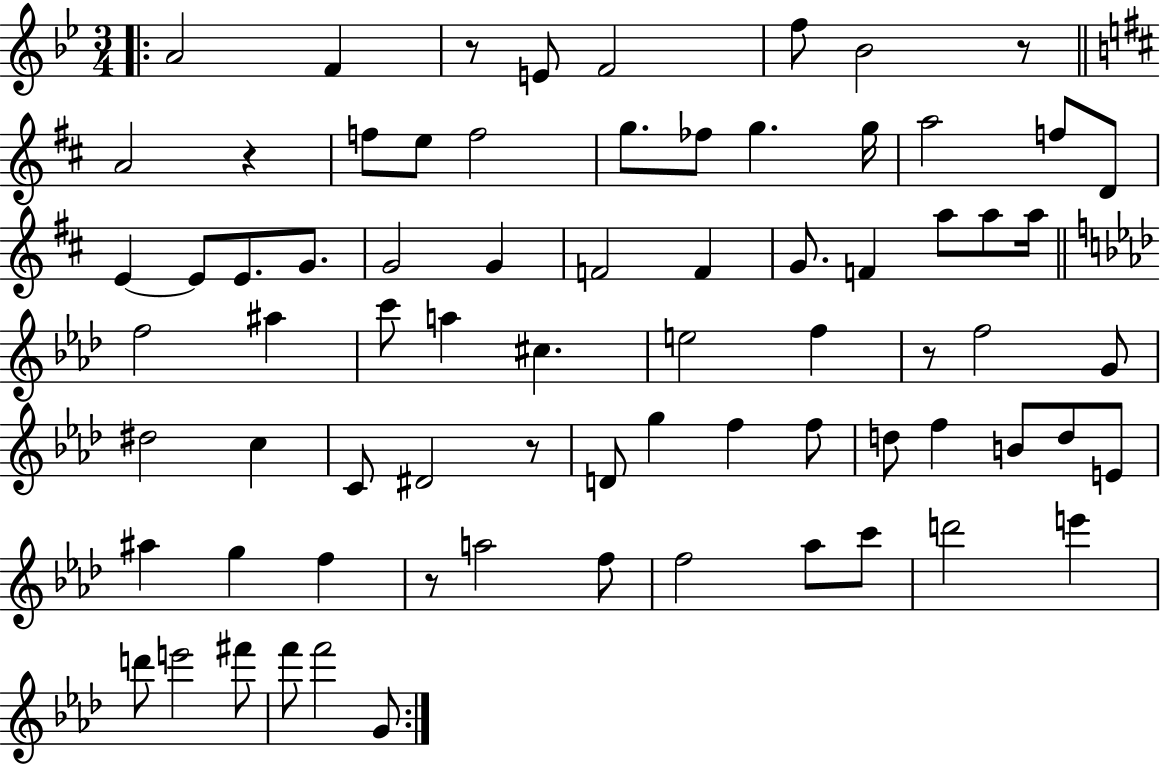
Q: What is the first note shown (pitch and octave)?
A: A4